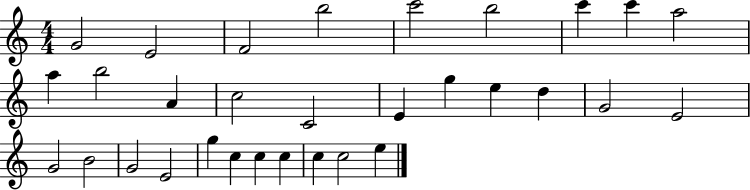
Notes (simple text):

G4/h E4/h F4/h B5/h C6/h B5/h C6/q C6/q A5/h A5/q B5/h A4/q C5/h C4/h E4/q G5/q E5/q D5/q G4/h E4/h G4/h B4/h G4/h E4/h G5/q C5/q C5/q C5/q C5/q C5/h E5/q